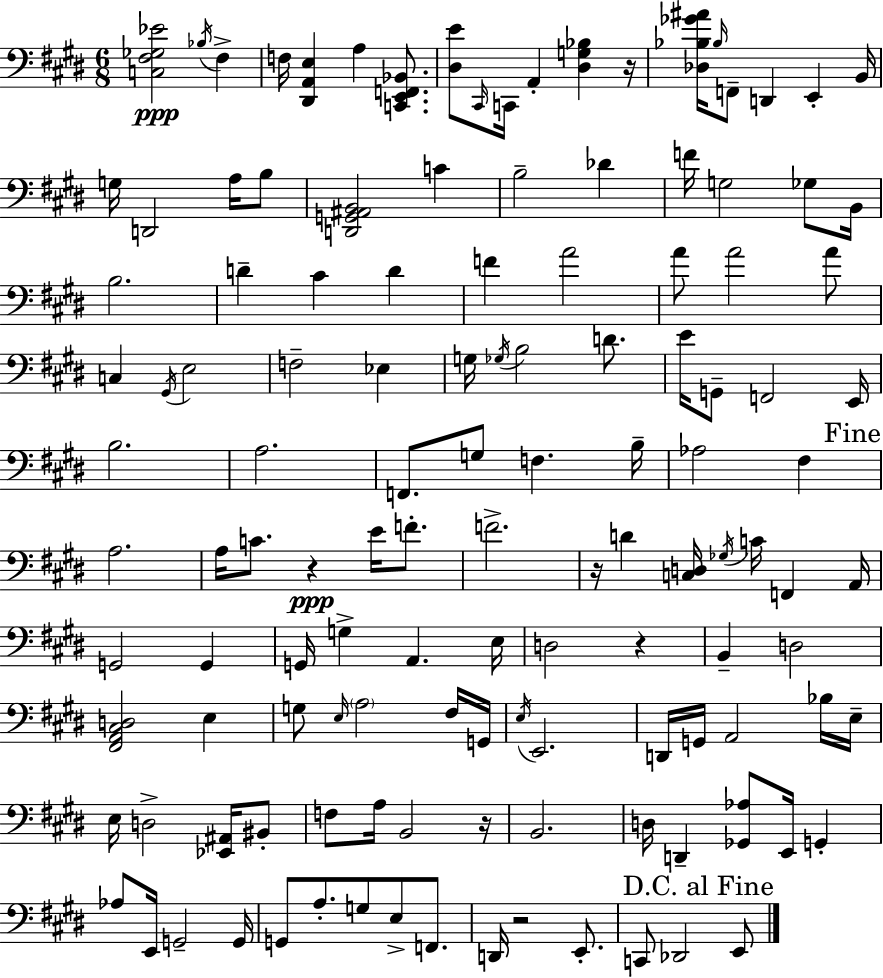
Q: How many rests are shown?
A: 6